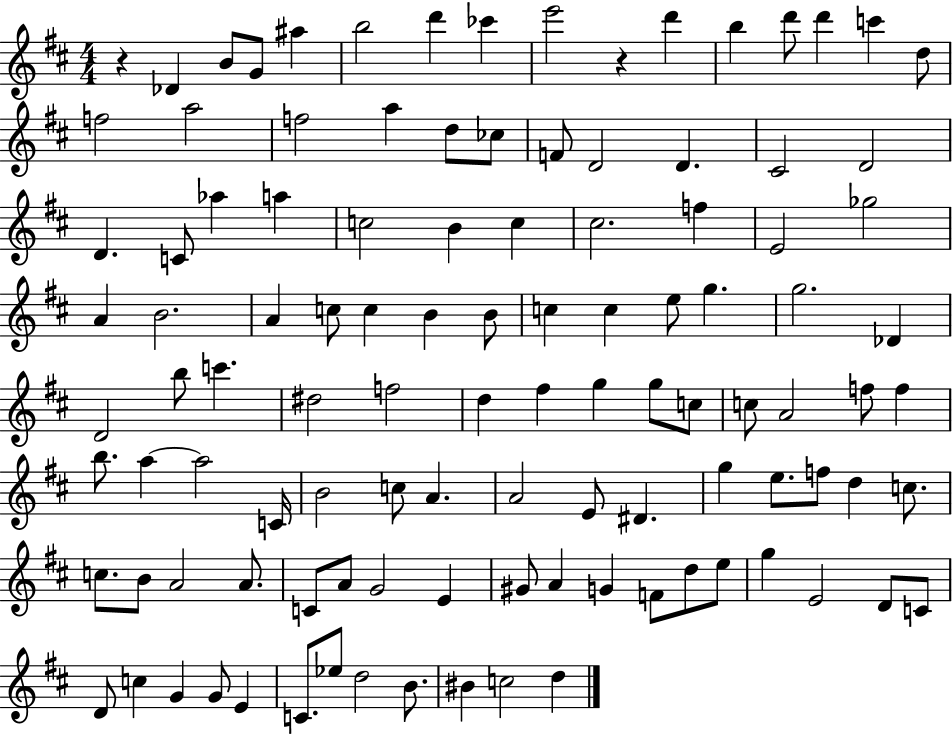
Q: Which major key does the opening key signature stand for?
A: D major